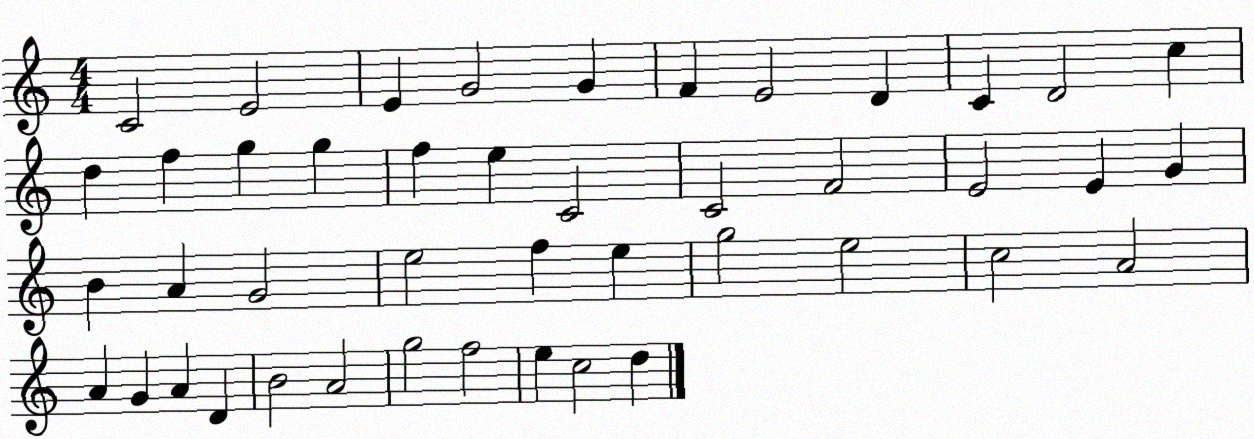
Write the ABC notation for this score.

X:1
T:
M:4/4
L:1/8
K:C
C4 E4 | E2 G4 G2 | F2 E4 D2 | C2 D4 c2 |
d2 f2 g2 g2 | f2 e2 C4 | C4 F4 | E4 E2 G2 |
B2 A2 G4 | e4 f2 e2 | g4 e4 | c4 A4 |
A2 G2 A2 D2 | B4 A4 | g4 f4 | e2 c4 d2 |]